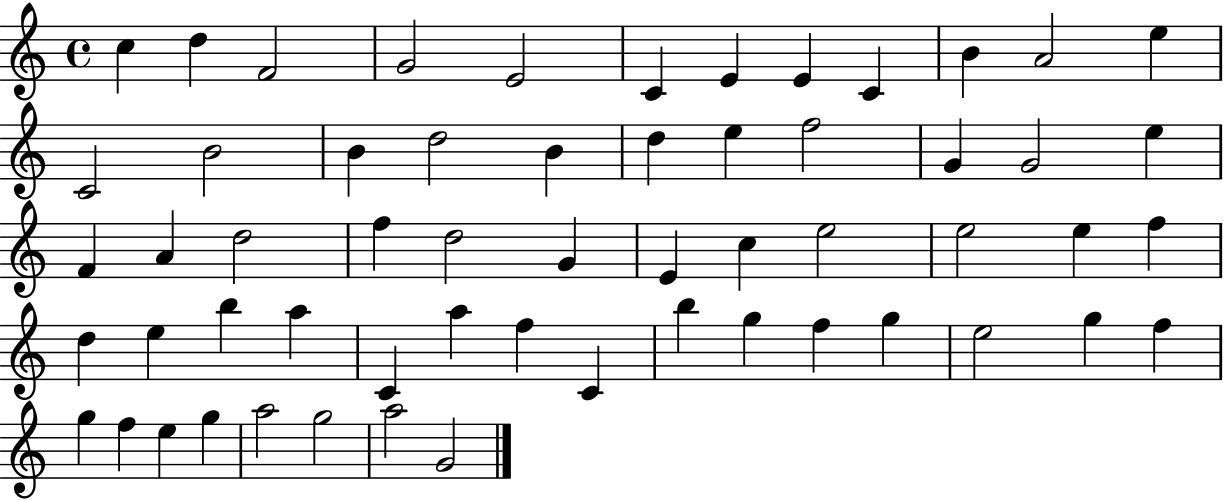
X:1
T:
M:C
L:1/8
K:C
c2 d2 F4 | G4 E4 | C2 E2 E2 C2 | B2 A4 e2 |
C4 B4 | B2 d4 B2 | d2 e2 f4 | G2 G4 e2 |
F2 A2 d4 | f2 d4 G2 | E2 c2 e4 | e4 e2 f2 |
d2 e2 b2 a2 | C2 a2 f2 C2 | b2 g2 f2 g2 | e4 g2 f2 |
g2 f2 e2 g2 | a4 g4 | a4 G4 |]